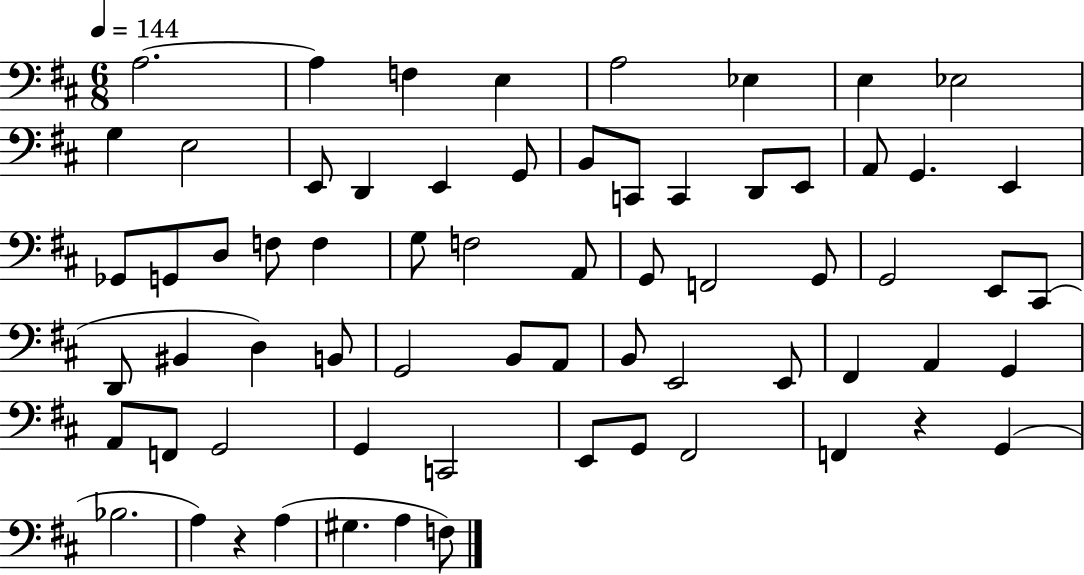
A3/h. A3/q F3/q E3/q A3/h Eb3/q E3/q Eb3/h G3/q E3/h E2/e D2/q E2/q G2/e B2/e C2/e C2/q D2/e E2/e A2/e G2/q. E2/q Gb2/e G2/e D3/e F3/e F3/q G3/e F3/h A2/e G2/e F2/h G2/e G2/h E2/e C#2/e D2/e B#2/q D3/q B2/e G2/h B2/e A2/e B2/e E2/h E2/e F#2/q A2/q G2/q A2/e F2/e G2/h G2/q C2/h E2/e G2/e F#2/h F2/q R/q G2/q Bb3/h. A3/q R/q A3/q G#3/q. A3/q F3/e